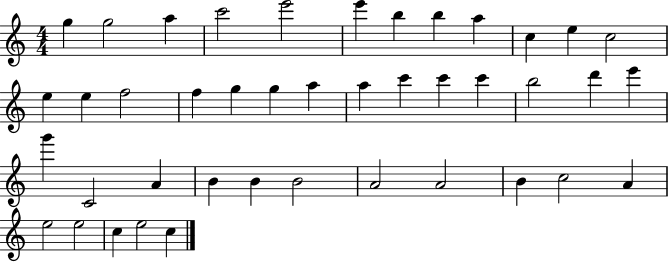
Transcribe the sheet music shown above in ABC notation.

X:1
T:
M:4/4
L:1/8
K:C
g2 g4 a2 | c'4 e'4 | e'2 b2 b2 a2 | c2 e2 c4 |
e2 e2 f4 | f2 g2 g2 a2 | a2 c'2 c'2 c'2 | b4 d'2 e'2 |
g'2 C4 A2 | B2 B2 B4 | A4 A4 | B2 c4 A2 |
e4 e4 | c2 e4 c2 |]